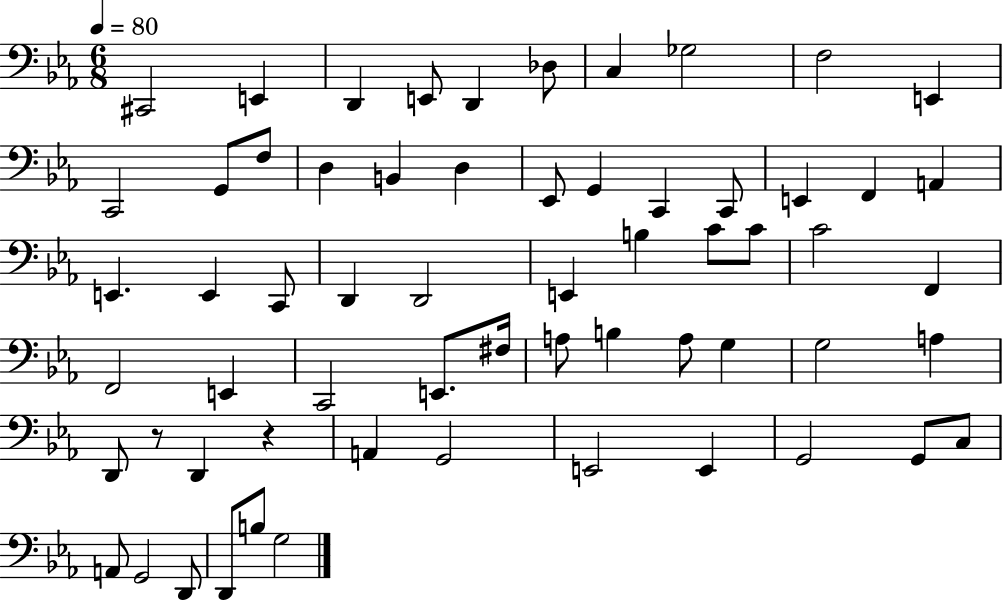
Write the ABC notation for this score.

X:1
T:
M:6/8
L:1/8
Q:1/4=80
K:Eb clef=bass
^C,,4 =E,,2 | D,,2 =E,, D,,2 _D, | C,2 _G,4 | F,4 =E,,2 |
C,,4 G,, F, | D,2 =B,,2 D,2 | E,, G,,2 C,,2 C,, | =E,,2 F,,2 =A,,2 |
=E,,3 =E,,2 C,, | D,,2 D,,4 | =E,,2 =B,2 C C | C4 F,,2 |
F,,4 =E,,2 | C,,4 =E,,3/2 ^F,/2 | =A, =B,2 =A, G,2 | G,4 =A,2 |
D,, z D,,2 z2 | =A,,2 G,,4 | =E,,4 =E,,2 | G,,4 G,, C, |
=A,, G,,4 D,, | D,, =B, G,4 |]